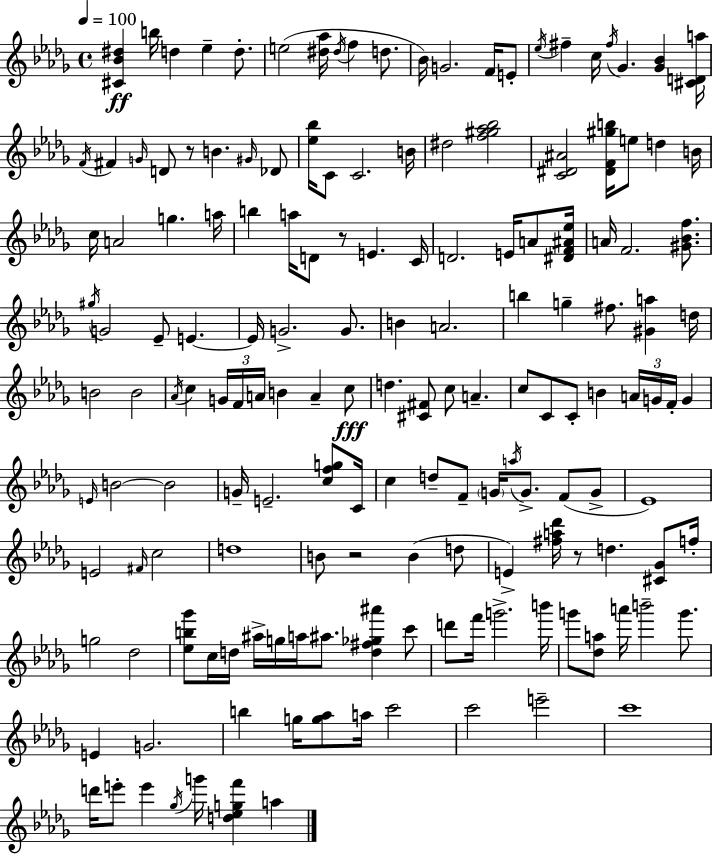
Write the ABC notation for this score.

X:1
T:
M:C
L:1/8
Q:1/4=100
K:Bbm
!ff![^CB^d]2 =b/2 =d2 !tenuto!e2 .=d3/2 | (=e4 [^da]/2 {/^d/2} f2 =d3/2 | B/2) =G6 F/2 .=E | {/e/2} !tenuto!^f2 c/2 {/^f/2} G3 [GB]2 [^C=D=a]/2 |
{/F/2} ^F2 {=G/2} =D z =B3 {^G/2} _D | [eb]/2 C C6 =B/2 | ^d4 [f^gab]4 | [C^D^A]4 [^DF^g=b]/2 =e =d2 =B/2 |
c/2 =A4 =g3 =a/2 | =b2 =a/2 =D z =E3 C/2 | =D6 =E/2 =A [^DF^A_e]/2 | =A/2 F6 [^GBf]3/2 |
{/^g/2} =G4 !tenuto!E =E3- | =E/2 !accent!=G6 =G3/2 | =B2 =A6 | =b2 !tenuto!=g2 ^f3/2 [^G=a]2 =d/2 |
=B4 =B4 | {/A/2} c2 (3=G/2 F/2 =A/2 =B2 !tenuto!=A2 !fff!c | =d3 [^C^F] =c !tenuto!=A3 | c C .C =B2 (3=A/2 =G/2 .F/2 =G2 |
{=E/2} =B4- =B4 | !tenuto!=G/2 !tenuto!=E6 [cf=g] C/2 | c2 !tenuto!=d !tenuto!F =G/2 {/=a/2} !accent!=G3/2 (F !accent!=G | E8) |
=E4 {^F/2} c4 | =d8 | =B z4 (=B2 =d | !accent!=E2) [^f=ad']/2 z =d3 [^CG] .=f/2 |
=g4 d4 | [e=bg'] c/2 =d/2 !accent!^a/2 =g/2 =a/2 ^a3/2 [=d^f_g^a']2 c' | =d' f'/2 !accent!=g'6 =b'/2 | =g' [d=a] =a'/2 !tenuto!=b'4 =g'3/2 |
=E2 =G6 | =b2 =g/2 [=ga] =a/2 c'4 | c'4 !tenuto!=e'4 | c'8 |
=d'/2 .=e' =e'2 {/g/2} =g'/2 [=d_e=gf']2 =a2 |]